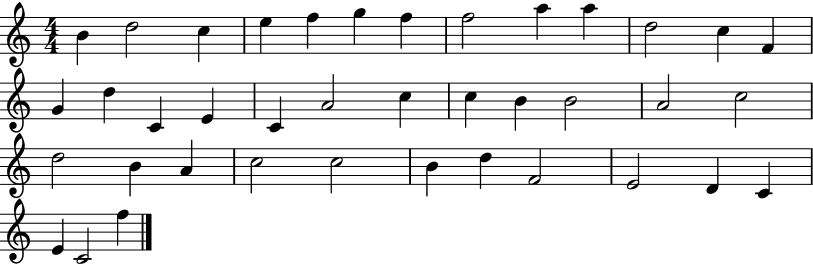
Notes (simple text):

B4/q D5/h C5/q E5/q F5/q G5/q F5/q F5/h A5/q A5/q D5/h C5/q F4/q G4/q D5/q C4/q E4/q C4/q A4/h C5/q C5/q B4/q B4/h A4/h C5/h D5/h B4/q A4/q C5/h C5/h B4/q D5/q F4/h E4/h D4/q C4/q E4/q C4/h F5/q